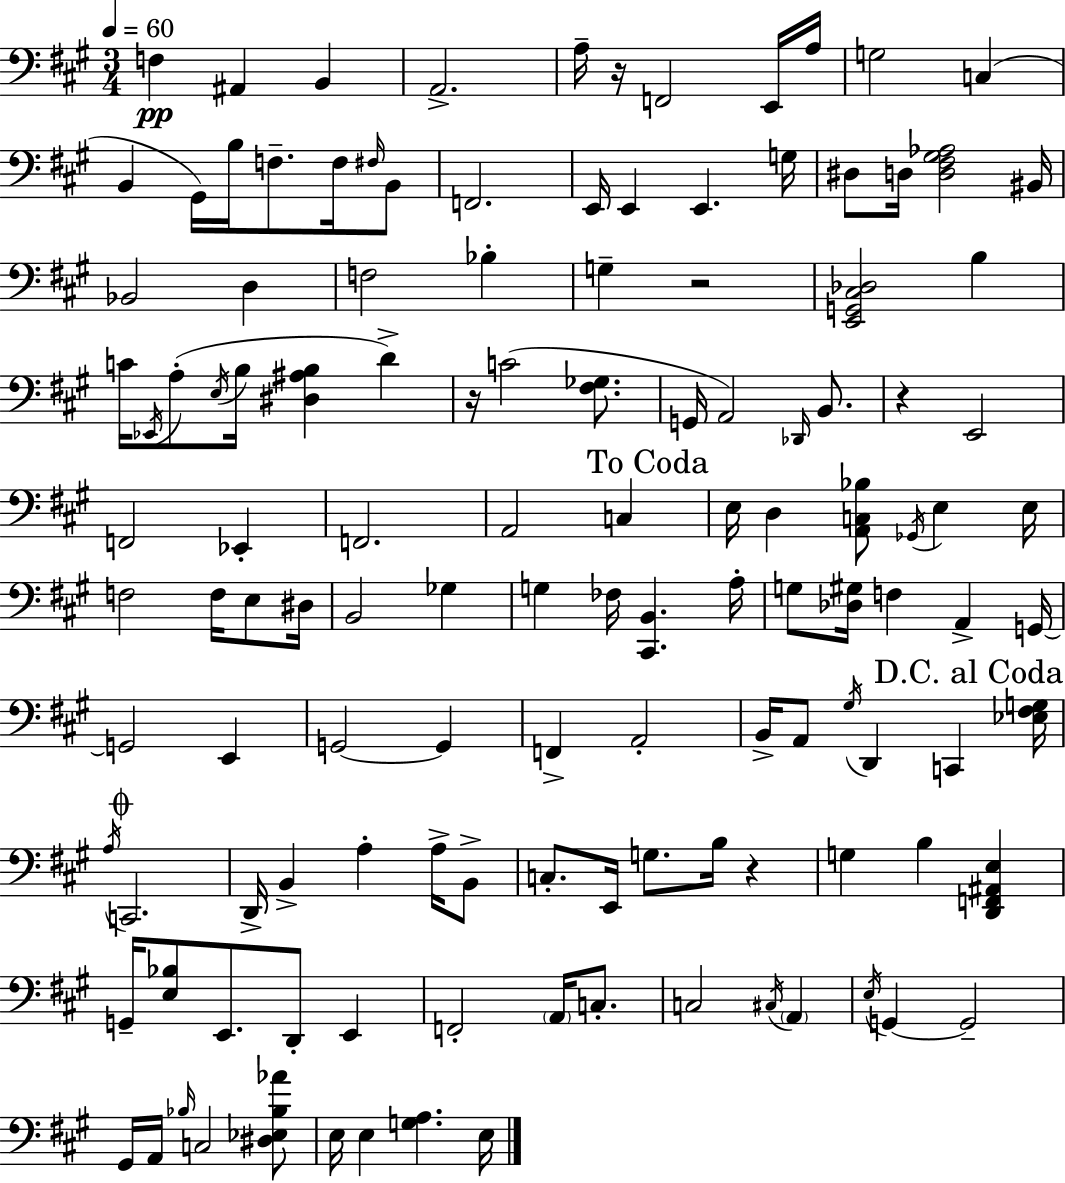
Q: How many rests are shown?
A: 5